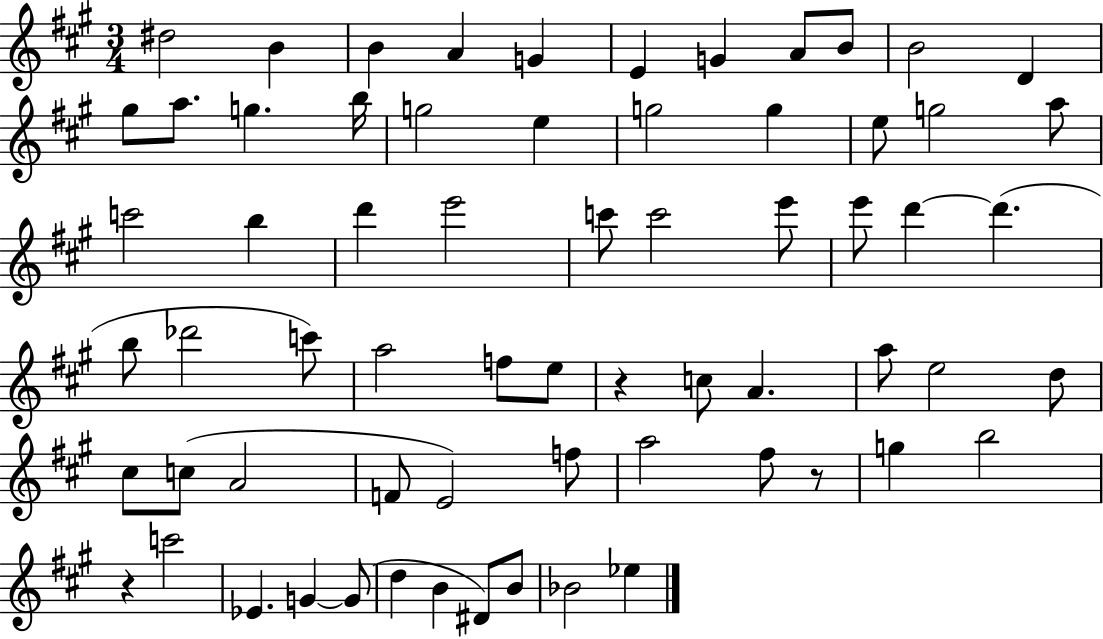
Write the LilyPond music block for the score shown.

{
  \clef treble
  \numericTimeSignature
  \time 3/4
  \key a \major
  dis''2 b'4 | b'4 a'4 g'4 | e'4 g'4 a'8 b'8 | b'2 d'4 | \break gis''8 a''8. g''4. b''16 | g''2 e''4 | g''2 g''4 | e''8 g''2 a''8 | \break c'''2 b''4 | d'''4 e'''2 | c'''8 c'''2 e'''8 | e'''8 d'''4~ d'''4.( | \break b''8 des'''2 c'''8) | a''2 f''8 e''8 | r4 c''8 a'4. | a''8 e''2 d''8 | \break cis''8 c''8( a'2 | f'8 e'2) f''8 | a''2 fis''8 r8 | g''4 b''2 | \break r4 c'''2 | ees'4. g'4~ g'8( | d''4 b'4 dis'8) b'8 | bes'2 ees''4 | \break \bar "|."
}